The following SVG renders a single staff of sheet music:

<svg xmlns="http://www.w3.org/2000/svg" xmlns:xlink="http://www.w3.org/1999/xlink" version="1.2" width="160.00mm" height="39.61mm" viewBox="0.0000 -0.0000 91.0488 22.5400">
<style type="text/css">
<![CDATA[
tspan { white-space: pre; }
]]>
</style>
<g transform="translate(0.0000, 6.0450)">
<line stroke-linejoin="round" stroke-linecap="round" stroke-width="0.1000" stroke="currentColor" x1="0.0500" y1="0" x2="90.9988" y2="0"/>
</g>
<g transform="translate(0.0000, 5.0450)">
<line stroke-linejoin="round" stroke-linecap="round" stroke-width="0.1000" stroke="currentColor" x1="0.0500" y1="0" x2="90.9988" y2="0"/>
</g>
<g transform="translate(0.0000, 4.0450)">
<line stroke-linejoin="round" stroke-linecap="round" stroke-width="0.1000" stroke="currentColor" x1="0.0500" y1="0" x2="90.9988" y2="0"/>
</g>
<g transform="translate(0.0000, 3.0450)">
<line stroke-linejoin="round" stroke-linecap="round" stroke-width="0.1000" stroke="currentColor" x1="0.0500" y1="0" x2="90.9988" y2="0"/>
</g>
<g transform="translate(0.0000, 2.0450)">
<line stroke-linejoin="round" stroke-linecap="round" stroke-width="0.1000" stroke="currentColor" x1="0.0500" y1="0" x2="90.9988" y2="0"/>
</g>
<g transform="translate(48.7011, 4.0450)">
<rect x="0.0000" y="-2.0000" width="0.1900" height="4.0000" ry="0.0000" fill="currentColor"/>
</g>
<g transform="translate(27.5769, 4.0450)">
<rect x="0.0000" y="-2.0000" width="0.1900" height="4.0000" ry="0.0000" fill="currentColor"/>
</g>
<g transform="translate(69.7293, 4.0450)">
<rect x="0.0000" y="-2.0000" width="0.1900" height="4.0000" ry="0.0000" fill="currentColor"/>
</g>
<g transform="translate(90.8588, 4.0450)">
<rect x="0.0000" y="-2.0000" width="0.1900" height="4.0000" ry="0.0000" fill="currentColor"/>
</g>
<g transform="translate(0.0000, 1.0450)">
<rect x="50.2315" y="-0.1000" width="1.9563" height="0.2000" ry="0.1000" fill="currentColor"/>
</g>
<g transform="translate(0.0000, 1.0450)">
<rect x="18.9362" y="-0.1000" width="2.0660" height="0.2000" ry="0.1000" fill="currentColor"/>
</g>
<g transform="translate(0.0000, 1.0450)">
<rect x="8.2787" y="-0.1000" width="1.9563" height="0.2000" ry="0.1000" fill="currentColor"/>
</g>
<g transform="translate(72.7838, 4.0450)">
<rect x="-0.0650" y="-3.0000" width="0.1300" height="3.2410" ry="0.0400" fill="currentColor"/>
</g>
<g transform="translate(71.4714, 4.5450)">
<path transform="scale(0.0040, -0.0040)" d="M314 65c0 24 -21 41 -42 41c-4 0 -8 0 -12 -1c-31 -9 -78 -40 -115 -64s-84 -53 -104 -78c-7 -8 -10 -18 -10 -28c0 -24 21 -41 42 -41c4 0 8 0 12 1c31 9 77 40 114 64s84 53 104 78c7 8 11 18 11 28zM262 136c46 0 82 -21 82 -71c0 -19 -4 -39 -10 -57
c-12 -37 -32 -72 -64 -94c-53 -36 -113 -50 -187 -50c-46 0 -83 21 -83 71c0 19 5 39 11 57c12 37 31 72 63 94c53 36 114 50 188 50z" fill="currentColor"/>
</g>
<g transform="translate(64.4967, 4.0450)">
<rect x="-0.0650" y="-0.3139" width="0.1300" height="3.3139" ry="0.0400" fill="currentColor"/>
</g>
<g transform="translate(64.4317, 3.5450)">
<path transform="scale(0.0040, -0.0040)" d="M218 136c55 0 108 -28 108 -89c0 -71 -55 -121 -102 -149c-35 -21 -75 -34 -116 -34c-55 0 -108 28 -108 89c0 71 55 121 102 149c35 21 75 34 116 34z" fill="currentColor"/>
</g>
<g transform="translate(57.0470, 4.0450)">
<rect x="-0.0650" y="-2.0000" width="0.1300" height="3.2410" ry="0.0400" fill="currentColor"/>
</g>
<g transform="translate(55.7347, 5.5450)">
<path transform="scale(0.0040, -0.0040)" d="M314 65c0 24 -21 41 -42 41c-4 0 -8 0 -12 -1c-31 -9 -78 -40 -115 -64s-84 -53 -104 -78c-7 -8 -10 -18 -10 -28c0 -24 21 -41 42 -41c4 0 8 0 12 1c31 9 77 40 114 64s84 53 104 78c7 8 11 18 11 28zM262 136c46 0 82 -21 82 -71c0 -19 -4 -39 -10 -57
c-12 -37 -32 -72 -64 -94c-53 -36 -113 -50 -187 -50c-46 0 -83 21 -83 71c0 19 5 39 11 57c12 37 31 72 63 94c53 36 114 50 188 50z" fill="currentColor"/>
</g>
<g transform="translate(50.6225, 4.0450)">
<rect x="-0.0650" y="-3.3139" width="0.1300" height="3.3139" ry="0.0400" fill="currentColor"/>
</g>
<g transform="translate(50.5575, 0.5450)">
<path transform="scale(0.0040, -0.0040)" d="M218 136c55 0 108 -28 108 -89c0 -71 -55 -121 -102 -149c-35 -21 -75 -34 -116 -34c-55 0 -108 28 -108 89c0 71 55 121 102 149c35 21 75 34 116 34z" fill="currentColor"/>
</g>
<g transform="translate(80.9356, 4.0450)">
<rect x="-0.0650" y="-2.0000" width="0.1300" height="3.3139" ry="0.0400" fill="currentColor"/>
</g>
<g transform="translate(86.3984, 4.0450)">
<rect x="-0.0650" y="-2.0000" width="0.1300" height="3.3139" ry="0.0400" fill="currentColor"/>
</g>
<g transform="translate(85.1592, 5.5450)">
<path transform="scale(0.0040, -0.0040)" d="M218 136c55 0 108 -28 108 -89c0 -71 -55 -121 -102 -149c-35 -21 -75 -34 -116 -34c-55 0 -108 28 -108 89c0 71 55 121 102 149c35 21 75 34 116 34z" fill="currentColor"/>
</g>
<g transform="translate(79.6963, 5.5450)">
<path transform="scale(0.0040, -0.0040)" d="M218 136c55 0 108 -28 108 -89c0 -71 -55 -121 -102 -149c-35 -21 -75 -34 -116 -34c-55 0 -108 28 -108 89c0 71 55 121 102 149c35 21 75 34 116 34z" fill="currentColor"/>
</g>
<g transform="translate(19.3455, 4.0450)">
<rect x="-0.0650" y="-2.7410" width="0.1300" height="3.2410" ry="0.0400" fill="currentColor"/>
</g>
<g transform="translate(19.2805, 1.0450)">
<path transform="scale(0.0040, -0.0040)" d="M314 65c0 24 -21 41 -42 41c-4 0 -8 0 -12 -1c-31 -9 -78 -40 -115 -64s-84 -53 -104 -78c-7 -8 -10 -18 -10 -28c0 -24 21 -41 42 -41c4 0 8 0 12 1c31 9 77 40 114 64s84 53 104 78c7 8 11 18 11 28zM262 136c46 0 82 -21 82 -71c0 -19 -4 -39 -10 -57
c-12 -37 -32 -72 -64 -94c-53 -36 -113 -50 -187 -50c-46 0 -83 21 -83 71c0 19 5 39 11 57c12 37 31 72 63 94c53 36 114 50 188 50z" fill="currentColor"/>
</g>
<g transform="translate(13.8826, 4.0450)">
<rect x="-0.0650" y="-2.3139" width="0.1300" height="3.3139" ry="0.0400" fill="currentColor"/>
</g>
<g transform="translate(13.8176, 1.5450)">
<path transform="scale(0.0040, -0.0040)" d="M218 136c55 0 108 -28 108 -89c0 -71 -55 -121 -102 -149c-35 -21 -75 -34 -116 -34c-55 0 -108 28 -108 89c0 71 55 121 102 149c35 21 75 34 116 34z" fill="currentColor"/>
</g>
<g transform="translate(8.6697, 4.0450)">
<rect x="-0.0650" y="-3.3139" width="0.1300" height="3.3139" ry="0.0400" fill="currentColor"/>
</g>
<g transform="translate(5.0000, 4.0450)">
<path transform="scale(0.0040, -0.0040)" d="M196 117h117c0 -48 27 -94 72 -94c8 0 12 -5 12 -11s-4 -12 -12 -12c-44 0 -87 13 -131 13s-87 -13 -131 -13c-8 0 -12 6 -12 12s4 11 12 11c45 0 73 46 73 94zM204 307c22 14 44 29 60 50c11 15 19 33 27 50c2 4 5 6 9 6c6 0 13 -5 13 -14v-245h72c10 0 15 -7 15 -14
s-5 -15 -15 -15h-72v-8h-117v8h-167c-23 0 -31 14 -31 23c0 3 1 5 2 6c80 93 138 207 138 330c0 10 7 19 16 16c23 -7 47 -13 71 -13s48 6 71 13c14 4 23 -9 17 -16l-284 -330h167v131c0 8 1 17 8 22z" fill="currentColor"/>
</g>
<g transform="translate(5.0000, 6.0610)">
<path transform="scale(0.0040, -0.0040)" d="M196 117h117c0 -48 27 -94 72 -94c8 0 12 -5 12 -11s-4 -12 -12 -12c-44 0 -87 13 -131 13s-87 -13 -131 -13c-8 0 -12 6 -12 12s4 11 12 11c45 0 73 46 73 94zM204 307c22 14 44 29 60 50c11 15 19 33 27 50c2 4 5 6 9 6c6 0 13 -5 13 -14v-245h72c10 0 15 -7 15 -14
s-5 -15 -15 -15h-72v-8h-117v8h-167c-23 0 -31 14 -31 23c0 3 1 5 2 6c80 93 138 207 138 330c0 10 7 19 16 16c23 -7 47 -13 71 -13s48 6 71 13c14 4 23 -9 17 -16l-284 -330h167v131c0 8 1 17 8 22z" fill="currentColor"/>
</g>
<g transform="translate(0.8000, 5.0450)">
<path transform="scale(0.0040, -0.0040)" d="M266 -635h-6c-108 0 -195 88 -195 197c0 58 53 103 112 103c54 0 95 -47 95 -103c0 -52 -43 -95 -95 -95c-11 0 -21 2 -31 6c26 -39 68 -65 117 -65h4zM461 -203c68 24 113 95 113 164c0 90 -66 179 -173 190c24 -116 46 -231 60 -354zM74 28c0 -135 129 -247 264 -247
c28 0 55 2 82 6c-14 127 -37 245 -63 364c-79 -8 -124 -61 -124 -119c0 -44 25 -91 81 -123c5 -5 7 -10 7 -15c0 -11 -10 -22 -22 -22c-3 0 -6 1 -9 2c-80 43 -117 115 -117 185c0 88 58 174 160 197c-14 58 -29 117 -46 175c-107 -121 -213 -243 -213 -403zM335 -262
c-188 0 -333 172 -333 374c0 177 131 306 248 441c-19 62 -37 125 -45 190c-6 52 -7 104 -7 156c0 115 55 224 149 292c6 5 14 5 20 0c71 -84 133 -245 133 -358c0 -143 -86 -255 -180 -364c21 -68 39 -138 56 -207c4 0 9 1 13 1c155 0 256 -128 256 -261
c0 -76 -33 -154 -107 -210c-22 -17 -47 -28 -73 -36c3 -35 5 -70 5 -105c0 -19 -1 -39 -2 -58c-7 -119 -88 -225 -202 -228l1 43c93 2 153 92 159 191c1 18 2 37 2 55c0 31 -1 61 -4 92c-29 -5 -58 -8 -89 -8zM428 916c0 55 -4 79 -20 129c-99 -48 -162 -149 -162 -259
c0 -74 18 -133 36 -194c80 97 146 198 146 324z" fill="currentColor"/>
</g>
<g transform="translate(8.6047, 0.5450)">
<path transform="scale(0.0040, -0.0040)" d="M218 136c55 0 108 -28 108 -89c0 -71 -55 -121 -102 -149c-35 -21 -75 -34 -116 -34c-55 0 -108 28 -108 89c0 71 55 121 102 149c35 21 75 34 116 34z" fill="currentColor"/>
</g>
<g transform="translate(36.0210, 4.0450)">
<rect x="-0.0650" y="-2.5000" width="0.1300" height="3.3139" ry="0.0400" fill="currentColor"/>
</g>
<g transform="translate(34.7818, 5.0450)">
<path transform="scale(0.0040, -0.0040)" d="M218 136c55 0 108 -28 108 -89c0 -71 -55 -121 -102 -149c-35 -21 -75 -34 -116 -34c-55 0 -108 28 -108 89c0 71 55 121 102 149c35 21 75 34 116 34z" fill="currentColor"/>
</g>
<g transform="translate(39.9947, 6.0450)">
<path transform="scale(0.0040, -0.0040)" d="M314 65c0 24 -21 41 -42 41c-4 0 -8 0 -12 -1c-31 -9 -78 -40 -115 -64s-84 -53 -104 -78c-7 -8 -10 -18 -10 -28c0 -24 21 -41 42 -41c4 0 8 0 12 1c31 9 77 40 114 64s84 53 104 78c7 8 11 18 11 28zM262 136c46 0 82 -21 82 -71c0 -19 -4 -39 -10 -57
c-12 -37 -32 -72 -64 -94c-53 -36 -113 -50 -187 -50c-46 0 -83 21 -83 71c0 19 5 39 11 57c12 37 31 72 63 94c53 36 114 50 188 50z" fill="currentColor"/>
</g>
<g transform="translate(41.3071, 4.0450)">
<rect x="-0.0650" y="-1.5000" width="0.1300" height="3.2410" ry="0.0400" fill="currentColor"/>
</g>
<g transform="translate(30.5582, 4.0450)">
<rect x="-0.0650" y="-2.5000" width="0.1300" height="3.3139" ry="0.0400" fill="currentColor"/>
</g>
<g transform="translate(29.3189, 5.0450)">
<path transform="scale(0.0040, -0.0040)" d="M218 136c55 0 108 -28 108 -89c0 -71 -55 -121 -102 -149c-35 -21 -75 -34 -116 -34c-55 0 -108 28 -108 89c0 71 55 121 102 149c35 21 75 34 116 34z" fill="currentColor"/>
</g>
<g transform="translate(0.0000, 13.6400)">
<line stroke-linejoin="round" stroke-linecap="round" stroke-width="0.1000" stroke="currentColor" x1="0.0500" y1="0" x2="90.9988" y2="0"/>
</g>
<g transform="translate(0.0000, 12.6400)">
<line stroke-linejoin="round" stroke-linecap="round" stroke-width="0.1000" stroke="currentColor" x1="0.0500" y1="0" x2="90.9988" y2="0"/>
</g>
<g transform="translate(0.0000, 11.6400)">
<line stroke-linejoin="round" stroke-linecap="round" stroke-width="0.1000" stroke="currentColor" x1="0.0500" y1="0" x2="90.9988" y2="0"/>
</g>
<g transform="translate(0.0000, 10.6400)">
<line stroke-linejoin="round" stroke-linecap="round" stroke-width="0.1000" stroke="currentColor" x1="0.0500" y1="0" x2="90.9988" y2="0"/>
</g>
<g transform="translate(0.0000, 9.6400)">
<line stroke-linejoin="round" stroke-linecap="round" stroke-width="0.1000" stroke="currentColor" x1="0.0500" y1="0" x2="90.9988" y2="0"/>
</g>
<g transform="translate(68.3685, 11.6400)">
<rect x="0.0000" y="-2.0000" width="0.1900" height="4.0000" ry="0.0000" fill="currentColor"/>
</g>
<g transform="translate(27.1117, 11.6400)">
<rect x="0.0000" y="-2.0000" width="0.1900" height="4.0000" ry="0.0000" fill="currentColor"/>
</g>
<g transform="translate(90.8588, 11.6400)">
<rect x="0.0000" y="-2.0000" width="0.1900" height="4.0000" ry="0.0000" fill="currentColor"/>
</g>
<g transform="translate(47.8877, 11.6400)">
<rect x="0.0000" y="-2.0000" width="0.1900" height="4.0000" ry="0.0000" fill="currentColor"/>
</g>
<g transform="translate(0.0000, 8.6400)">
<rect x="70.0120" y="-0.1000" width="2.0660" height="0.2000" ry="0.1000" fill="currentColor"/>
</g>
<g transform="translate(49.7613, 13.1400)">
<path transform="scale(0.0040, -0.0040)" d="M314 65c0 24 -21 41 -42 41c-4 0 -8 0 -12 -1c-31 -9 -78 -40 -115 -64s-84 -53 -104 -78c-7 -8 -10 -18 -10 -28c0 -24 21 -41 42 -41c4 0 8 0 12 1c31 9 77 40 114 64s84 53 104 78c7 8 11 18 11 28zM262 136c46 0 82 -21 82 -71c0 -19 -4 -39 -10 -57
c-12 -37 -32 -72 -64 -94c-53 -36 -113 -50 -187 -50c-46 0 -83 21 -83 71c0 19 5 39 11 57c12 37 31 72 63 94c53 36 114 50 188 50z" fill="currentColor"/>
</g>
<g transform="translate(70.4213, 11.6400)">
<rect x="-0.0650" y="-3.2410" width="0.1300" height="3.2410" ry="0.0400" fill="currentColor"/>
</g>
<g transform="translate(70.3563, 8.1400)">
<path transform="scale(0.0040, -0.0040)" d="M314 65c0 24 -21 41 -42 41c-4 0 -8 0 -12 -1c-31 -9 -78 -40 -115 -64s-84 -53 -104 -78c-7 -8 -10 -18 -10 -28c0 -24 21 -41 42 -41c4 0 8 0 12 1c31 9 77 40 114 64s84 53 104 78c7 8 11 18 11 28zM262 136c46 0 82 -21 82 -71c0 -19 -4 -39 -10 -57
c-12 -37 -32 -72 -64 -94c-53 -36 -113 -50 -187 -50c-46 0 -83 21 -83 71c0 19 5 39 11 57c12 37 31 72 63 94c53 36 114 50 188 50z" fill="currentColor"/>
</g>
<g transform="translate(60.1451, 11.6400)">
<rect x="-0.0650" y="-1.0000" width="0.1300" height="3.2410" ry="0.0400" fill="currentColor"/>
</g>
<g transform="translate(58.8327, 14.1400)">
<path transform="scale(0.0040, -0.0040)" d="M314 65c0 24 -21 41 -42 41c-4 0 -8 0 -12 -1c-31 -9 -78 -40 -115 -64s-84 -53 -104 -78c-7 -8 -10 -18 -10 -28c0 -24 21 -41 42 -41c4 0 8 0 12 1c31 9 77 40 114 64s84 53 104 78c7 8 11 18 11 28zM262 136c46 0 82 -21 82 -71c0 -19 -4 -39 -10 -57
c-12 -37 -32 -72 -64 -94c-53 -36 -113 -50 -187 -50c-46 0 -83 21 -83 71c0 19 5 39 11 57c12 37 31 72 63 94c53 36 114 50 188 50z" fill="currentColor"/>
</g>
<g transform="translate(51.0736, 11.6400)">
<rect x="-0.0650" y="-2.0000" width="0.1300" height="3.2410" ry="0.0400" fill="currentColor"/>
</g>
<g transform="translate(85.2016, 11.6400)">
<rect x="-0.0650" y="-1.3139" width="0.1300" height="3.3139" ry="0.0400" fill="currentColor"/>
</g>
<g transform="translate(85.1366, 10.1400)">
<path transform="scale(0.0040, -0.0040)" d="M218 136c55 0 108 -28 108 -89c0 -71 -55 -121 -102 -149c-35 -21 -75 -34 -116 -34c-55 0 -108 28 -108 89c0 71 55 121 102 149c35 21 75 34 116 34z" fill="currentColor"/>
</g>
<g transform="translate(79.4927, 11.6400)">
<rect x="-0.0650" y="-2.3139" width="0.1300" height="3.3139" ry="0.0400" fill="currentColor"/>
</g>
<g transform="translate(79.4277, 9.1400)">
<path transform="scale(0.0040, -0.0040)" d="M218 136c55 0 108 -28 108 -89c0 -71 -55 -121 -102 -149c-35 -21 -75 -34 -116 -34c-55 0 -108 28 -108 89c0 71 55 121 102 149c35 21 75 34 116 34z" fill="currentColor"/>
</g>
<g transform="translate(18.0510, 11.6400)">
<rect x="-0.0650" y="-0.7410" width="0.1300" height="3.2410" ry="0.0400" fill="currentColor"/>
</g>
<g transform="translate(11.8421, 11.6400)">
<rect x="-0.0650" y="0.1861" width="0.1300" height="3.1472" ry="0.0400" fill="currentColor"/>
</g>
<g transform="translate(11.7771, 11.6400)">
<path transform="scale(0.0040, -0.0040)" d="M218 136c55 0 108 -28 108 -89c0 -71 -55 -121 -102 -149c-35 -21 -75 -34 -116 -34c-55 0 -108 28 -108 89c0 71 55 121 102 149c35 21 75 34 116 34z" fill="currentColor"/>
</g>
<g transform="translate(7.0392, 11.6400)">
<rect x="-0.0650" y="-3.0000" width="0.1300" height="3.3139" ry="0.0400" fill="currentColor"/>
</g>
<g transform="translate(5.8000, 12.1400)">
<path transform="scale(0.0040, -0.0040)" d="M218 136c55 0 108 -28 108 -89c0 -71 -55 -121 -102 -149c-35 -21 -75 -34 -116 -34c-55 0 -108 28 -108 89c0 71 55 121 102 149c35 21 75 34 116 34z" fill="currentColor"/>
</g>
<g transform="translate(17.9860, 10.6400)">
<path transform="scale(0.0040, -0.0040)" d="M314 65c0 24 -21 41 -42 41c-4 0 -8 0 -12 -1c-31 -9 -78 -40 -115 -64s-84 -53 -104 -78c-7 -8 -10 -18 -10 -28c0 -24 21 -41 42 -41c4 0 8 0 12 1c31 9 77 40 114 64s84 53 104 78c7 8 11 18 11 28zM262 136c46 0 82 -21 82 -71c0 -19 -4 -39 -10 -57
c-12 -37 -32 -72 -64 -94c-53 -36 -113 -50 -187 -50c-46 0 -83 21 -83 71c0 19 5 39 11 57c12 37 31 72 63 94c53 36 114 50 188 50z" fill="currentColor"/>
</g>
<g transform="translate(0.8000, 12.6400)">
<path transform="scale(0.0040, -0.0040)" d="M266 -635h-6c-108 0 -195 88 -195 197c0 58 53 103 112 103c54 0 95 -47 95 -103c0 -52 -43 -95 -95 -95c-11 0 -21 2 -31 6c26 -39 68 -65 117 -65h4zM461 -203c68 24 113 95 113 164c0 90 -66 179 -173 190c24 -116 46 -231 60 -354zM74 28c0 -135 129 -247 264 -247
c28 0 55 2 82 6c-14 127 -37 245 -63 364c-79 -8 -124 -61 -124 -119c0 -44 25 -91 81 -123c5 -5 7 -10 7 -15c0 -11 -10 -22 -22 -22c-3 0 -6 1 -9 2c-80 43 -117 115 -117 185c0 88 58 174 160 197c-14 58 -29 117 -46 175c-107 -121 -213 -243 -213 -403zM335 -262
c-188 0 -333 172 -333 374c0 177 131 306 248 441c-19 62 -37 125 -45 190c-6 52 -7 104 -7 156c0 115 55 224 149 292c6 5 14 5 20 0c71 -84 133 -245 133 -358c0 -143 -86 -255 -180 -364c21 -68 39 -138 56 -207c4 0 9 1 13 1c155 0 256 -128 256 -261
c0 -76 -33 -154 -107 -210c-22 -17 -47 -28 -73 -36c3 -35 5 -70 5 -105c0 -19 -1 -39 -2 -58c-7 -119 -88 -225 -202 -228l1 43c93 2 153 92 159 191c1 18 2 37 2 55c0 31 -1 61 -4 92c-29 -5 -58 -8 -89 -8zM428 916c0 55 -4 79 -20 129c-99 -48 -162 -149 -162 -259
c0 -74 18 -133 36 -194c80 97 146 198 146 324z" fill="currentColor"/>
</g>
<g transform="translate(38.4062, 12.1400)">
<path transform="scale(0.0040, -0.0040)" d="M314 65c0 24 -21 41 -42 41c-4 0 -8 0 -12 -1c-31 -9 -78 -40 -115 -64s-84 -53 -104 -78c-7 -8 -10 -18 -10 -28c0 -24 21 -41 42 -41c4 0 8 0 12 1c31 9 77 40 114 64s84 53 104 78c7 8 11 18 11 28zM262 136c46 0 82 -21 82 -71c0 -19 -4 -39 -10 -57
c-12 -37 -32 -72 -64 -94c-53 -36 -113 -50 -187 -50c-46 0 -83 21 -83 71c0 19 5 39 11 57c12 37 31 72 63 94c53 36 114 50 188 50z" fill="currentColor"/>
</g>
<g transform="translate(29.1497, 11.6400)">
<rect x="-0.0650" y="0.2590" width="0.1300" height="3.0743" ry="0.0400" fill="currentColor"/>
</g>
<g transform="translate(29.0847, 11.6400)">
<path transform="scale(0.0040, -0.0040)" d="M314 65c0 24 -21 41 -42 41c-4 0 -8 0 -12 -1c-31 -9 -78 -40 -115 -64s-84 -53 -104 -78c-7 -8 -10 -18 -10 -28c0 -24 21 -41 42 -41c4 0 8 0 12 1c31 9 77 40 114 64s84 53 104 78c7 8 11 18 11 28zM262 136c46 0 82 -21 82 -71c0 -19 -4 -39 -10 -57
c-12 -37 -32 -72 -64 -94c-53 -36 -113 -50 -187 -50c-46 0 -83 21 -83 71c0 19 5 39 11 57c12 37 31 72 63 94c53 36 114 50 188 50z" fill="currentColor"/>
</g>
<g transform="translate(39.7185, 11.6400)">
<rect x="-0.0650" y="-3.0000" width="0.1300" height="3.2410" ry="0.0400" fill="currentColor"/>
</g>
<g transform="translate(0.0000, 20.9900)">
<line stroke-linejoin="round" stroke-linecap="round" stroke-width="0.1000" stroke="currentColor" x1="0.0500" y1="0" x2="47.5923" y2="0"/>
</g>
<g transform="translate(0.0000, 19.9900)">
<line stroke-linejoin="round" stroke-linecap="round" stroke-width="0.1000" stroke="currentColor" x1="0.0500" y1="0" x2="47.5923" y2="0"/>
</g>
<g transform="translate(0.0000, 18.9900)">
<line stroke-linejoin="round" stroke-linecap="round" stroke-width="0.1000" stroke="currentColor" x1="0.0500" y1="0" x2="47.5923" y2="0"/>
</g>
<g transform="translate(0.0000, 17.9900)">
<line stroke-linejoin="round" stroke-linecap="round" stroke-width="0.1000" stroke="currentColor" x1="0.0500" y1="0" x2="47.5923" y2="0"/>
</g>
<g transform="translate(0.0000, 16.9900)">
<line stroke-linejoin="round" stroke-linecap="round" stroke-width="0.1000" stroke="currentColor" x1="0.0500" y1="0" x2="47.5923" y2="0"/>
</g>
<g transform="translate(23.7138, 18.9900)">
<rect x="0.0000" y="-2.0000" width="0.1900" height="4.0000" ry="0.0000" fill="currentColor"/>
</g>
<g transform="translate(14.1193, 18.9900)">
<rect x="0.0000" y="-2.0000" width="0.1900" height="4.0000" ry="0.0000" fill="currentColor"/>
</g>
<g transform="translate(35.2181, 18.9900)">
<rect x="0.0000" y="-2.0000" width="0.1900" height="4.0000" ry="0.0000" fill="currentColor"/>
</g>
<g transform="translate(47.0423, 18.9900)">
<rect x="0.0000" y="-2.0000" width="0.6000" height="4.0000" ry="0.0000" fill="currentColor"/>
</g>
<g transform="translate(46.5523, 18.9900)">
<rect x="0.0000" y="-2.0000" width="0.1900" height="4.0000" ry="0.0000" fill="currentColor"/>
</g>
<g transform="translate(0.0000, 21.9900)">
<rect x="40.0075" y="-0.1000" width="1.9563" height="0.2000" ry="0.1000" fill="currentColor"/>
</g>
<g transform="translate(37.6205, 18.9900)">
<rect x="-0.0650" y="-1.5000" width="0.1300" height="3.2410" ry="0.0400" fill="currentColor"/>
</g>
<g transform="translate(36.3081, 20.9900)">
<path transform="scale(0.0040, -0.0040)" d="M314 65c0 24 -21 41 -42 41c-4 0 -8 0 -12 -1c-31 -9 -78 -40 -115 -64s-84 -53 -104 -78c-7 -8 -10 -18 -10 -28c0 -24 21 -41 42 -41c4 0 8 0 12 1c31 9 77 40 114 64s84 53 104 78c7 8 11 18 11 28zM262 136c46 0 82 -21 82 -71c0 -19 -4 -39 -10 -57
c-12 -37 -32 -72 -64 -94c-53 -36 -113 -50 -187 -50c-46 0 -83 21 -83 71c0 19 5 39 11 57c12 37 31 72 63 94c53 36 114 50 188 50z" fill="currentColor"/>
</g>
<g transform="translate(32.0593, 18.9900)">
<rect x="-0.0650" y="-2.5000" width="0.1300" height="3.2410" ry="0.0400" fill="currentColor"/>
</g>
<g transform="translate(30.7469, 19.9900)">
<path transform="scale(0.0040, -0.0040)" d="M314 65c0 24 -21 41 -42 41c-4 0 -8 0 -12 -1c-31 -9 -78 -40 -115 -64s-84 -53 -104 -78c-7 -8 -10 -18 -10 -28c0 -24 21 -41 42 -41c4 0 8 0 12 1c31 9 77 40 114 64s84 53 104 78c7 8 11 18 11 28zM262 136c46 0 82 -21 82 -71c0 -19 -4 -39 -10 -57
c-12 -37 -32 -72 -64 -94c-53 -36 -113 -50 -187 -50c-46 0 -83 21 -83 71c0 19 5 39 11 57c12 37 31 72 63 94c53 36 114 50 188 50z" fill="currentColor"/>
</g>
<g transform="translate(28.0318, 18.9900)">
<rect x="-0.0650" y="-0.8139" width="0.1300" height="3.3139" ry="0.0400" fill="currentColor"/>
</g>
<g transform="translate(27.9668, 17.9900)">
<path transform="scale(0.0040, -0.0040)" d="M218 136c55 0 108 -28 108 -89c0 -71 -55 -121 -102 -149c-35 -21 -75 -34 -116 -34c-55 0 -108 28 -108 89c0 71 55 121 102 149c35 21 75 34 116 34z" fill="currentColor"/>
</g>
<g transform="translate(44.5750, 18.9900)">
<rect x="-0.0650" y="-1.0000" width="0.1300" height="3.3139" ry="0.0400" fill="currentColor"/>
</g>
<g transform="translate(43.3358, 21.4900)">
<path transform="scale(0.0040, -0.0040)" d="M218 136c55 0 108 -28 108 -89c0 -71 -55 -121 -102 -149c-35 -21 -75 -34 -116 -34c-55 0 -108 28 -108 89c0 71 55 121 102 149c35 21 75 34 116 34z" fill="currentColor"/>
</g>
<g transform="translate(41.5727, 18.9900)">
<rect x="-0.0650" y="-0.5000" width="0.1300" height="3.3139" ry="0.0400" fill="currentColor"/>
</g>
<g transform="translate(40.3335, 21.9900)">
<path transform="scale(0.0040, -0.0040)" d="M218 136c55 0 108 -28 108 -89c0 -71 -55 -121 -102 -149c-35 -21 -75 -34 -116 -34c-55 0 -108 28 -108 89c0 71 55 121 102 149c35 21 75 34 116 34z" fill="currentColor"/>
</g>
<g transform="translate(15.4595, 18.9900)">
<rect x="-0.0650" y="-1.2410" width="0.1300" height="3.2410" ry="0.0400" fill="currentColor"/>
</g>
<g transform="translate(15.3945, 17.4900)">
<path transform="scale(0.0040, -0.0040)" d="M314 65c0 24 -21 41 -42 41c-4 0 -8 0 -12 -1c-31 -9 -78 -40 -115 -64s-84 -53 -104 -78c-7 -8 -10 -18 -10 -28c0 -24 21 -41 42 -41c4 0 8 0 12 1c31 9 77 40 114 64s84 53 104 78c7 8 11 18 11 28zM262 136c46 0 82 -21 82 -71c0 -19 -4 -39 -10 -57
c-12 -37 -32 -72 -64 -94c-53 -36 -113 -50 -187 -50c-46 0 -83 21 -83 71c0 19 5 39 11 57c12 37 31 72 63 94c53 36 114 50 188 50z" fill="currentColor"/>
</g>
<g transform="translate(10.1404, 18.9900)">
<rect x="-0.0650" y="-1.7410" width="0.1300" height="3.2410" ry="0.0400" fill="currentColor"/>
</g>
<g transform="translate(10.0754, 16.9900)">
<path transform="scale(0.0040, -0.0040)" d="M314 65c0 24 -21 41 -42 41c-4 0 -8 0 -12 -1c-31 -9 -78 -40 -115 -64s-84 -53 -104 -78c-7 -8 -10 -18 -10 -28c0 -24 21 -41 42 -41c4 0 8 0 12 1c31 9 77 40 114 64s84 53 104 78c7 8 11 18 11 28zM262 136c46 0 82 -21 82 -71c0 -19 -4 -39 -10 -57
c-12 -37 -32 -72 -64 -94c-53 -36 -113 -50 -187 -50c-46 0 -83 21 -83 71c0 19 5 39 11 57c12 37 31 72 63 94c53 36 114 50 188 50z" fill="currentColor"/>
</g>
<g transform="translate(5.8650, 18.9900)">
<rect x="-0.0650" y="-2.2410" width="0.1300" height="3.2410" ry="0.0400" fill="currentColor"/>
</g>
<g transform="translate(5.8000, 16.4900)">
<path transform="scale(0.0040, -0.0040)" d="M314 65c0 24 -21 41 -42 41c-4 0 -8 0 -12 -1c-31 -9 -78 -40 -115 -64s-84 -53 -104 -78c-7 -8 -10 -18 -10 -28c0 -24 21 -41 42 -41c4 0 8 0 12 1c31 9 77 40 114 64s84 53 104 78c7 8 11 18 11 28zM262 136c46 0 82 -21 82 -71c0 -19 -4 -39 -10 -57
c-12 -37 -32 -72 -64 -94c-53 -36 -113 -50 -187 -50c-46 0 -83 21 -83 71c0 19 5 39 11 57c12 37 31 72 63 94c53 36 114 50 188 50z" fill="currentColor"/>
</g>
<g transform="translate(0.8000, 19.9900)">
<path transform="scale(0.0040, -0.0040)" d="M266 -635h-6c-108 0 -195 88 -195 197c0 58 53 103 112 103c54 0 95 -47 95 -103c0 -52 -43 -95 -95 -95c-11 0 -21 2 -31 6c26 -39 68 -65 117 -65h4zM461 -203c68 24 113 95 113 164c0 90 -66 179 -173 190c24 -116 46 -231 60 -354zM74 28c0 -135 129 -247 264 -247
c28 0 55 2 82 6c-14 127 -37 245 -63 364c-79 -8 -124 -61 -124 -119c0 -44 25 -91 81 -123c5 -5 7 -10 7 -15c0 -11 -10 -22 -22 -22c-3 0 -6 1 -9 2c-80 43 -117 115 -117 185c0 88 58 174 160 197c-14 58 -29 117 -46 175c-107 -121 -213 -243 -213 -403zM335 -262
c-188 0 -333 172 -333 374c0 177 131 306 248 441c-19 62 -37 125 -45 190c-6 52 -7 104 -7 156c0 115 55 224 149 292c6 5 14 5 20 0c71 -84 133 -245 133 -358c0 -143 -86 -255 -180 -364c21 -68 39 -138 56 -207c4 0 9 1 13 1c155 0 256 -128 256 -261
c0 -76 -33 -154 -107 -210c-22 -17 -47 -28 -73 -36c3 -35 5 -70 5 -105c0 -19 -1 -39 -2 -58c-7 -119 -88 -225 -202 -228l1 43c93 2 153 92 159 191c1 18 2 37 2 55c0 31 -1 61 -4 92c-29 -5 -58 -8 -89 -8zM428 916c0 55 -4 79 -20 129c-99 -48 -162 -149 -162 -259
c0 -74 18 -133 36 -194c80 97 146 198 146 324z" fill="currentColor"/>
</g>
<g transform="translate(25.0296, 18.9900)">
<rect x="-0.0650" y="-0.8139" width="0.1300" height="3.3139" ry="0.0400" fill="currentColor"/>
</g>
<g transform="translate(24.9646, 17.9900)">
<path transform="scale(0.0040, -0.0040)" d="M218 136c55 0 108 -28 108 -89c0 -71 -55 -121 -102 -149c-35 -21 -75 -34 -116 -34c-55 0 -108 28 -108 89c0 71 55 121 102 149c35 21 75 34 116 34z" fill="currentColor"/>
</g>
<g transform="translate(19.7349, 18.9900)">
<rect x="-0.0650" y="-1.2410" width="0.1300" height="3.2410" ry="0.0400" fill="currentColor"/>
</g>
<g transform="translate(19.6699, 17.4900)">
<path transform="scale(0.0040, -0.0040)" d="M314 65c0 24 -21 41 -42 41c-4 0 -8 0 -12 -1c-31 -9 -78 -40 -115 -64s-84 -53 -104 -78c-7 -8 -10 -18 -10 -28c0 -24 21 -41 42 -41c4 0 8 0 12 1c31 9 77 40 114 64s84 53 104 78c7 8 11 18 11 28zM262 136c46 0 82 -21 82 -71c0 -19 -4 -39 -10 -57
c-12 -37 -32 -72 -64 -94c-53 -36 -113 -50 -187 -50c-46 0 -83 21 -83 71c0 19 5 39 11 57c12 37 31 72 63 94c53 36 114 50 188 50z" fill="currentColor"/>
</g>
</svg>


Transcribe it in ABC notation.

X:1
T:
M:4/4
L:1/8
K:C
b2 g2 a4 | G2 G2 E4 | b2 F4 c2 | A4 F2 F2 |
A2 B2 d4 | B4 A4 | F4 D4 | b4 g2 e2 |
g4 f4 | e4 e4 | d2 d2 G4 | E4 C2 D2 |]